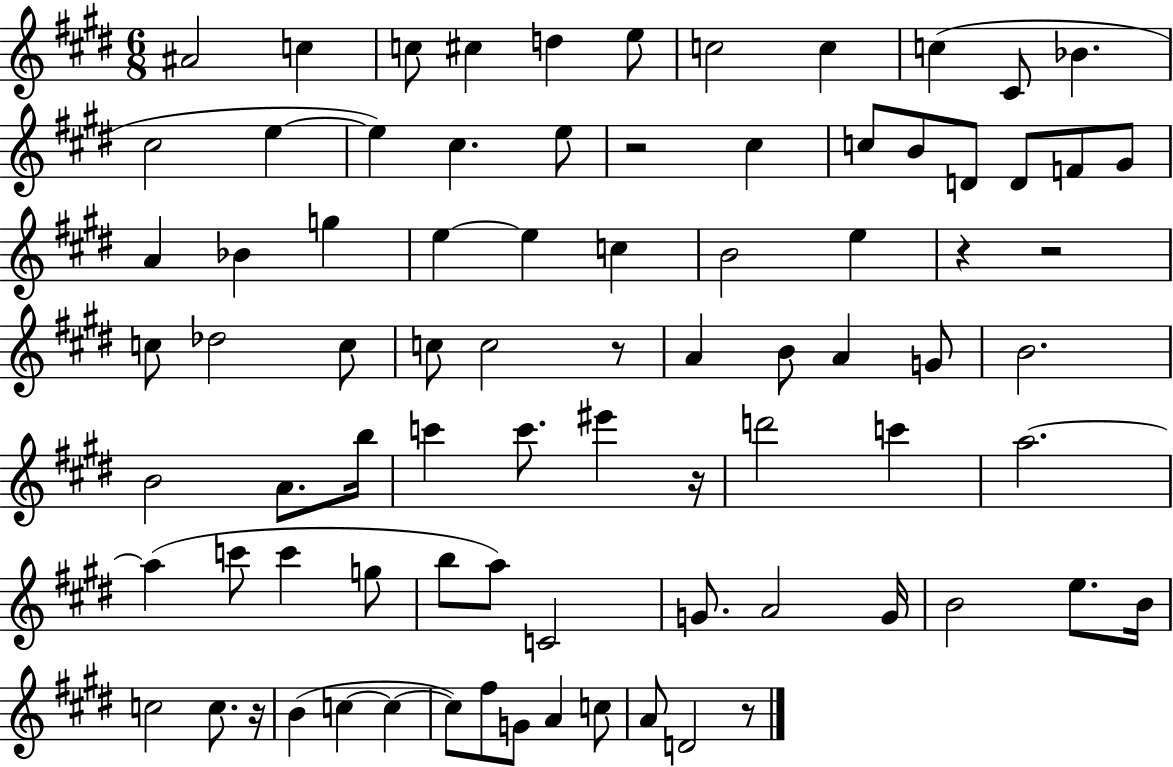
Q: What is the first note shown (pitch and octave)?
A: A#4